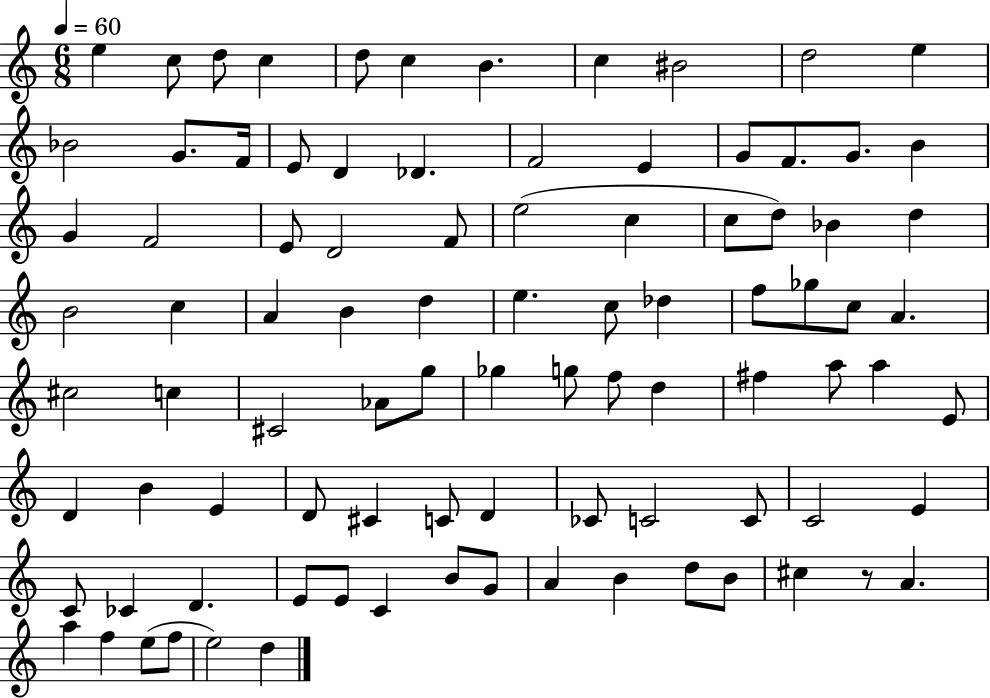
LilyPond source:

{
  \clef treble
  \numericTimeSignature
  \time 6/8
  \key c \major
  \tempo 4 = 60
  e''4 c''8 d''8 c''4 | d''8 c''4 b'4. | c''4 bis'2 | d''2 e''4 | \break bes'2 g'8. f'16 | e'8 d'4 des'4. | f'2 e'4 | g'8 f'8. g'8. b'4 | \break g'4 f'2 | e'8 d'2 f'8 | e''2( c''4 | c''8 d''8) bes'4 d''4 | \break b'2 c''4 | a'4 b'4 d''4 | e''4. c''8 des''4 | f''8 ges''8 c''8 a'4. | \break cis''2 c''4 | cis'2 aes'8 g''8 | ges''4 g''8 f''8 d''4 | fis''4 a''8 a''4 e'8 | \break d'4 b'4 e'4 | d'8 cis'4 c'8 d'4 | ces'8 c'2 c'8 | c'2 e'4 | \break c'8 ces'4 d'4. | e'8 e'8 c'4 b'8 g'8 | a'4 b'4 d''8 b'8 | cis''4 r8 a'4. | \break a''4 f''4 e''8( f''8 | e''2) d''4 | \bar "|."
}